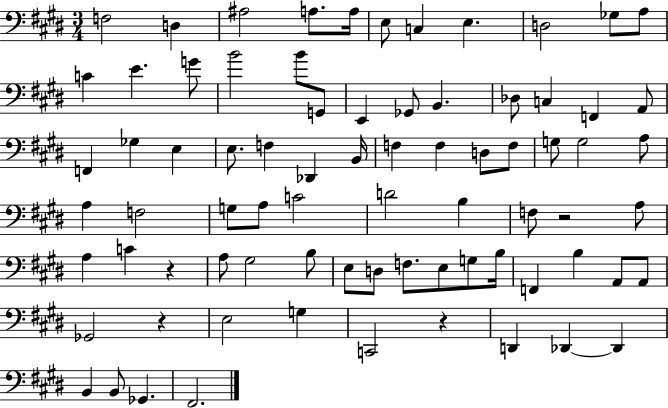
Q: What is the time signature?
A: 3/4